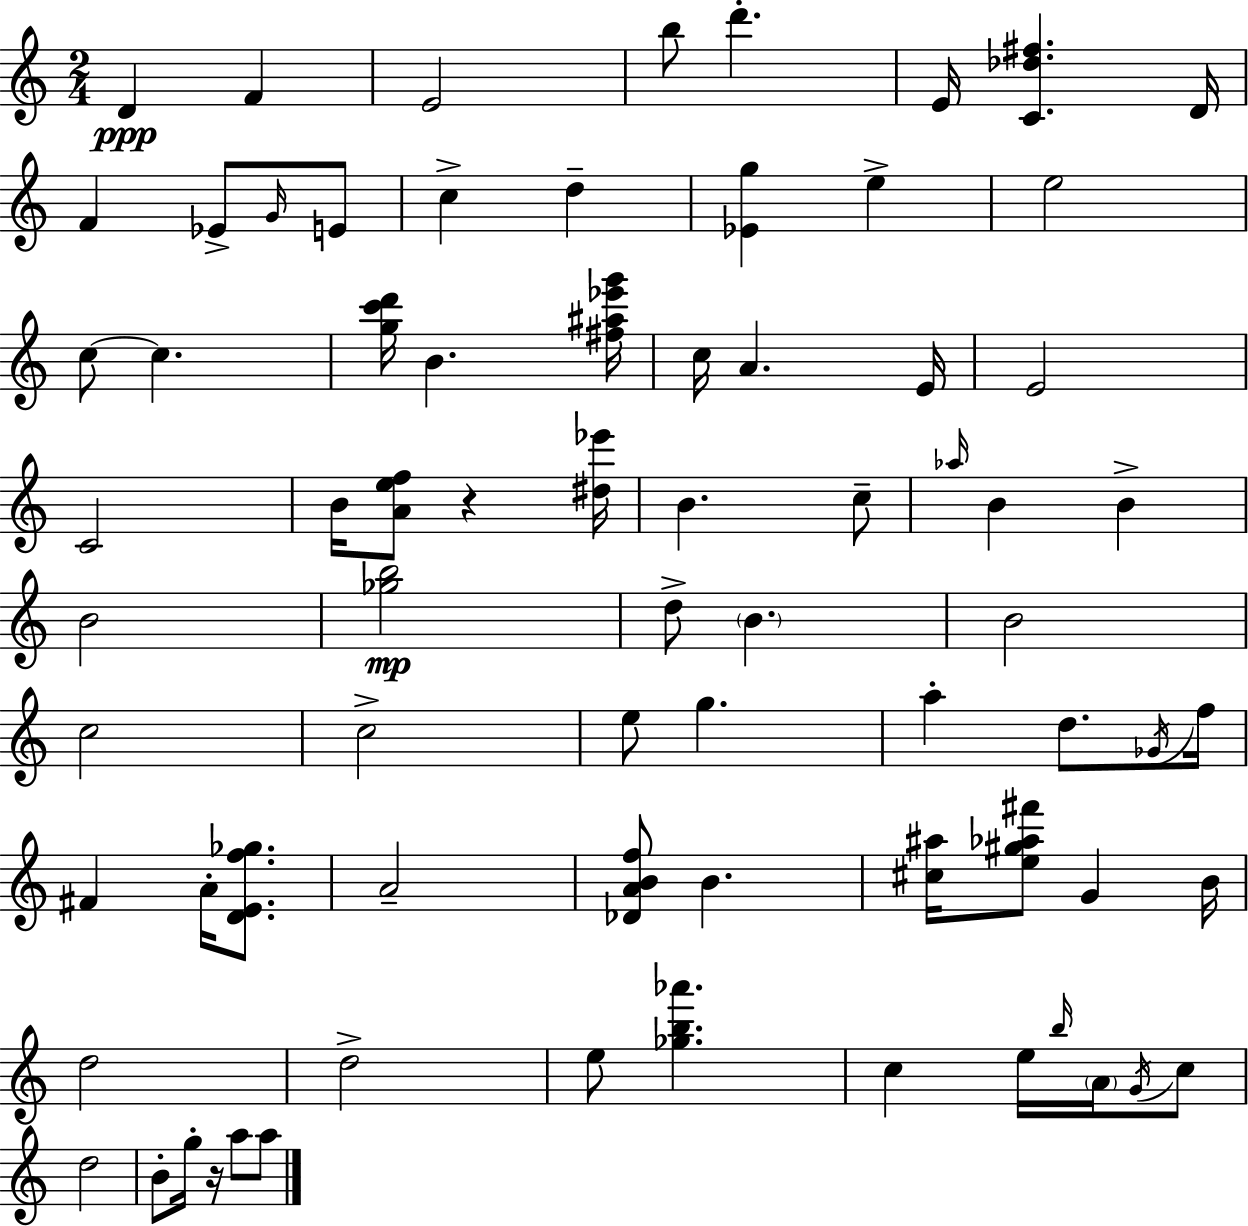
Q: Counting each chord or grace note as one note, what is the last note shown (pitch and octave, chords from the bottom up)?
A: A5